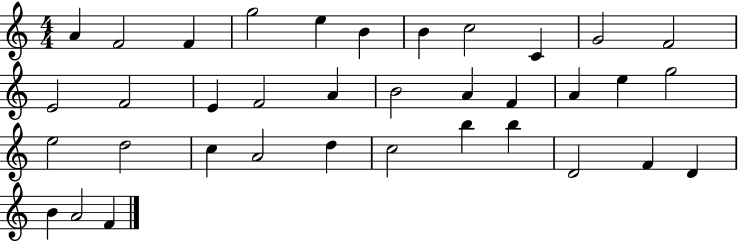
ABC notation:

X:1
T:
M:4/4
L:1/8
K:C
A2 F4 F2 | g4 e2 B2 | B2 c4 C2 | G4 F4 |
E4 F4 | E2 F4 A2 | B4 A2 F2 | A2 e2 g4 |
e4 d4 | c2 A4 d2 | c4 b2 b2 | D4 F2 D2 |
B2 A4 F2 |]